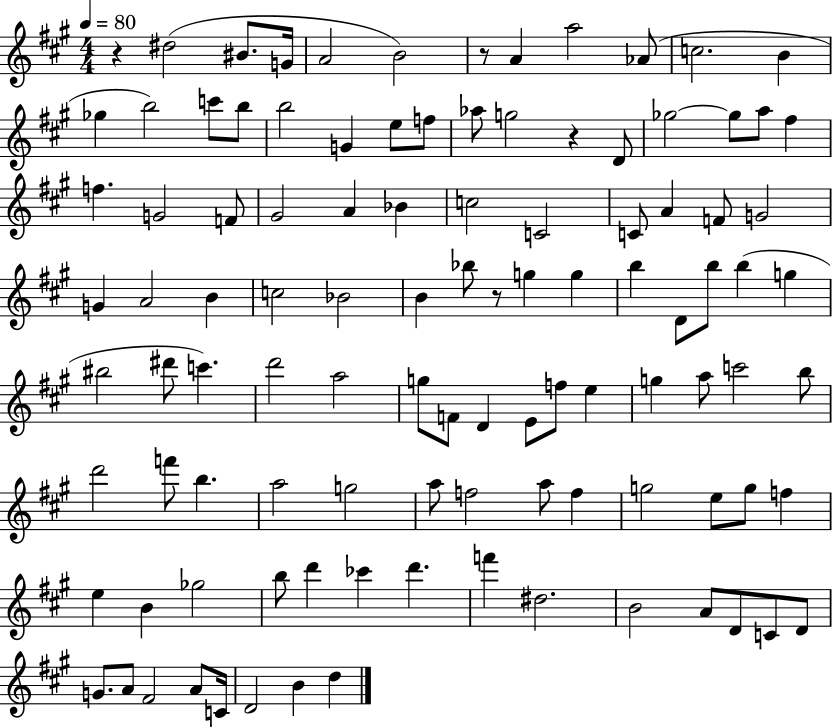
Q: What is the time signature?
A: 4/4